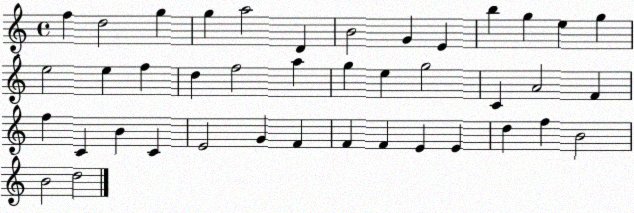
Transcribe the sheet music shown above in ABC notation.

X:1
T:
M:C
L:1/8
K:C
f2 d4 g2 | g2 a4 D2 | B4 G2 E2 | b2 g2 e2 g2 |
e4 e2 f2 | d2 f4 a2 | g2 e2 g4 | C2 A4 F2 |
f2 C2 B2 C2 | E4 G2 F2 | F2 F2 E2 E2 | d2 f2 B4 |
B4 d4 |]